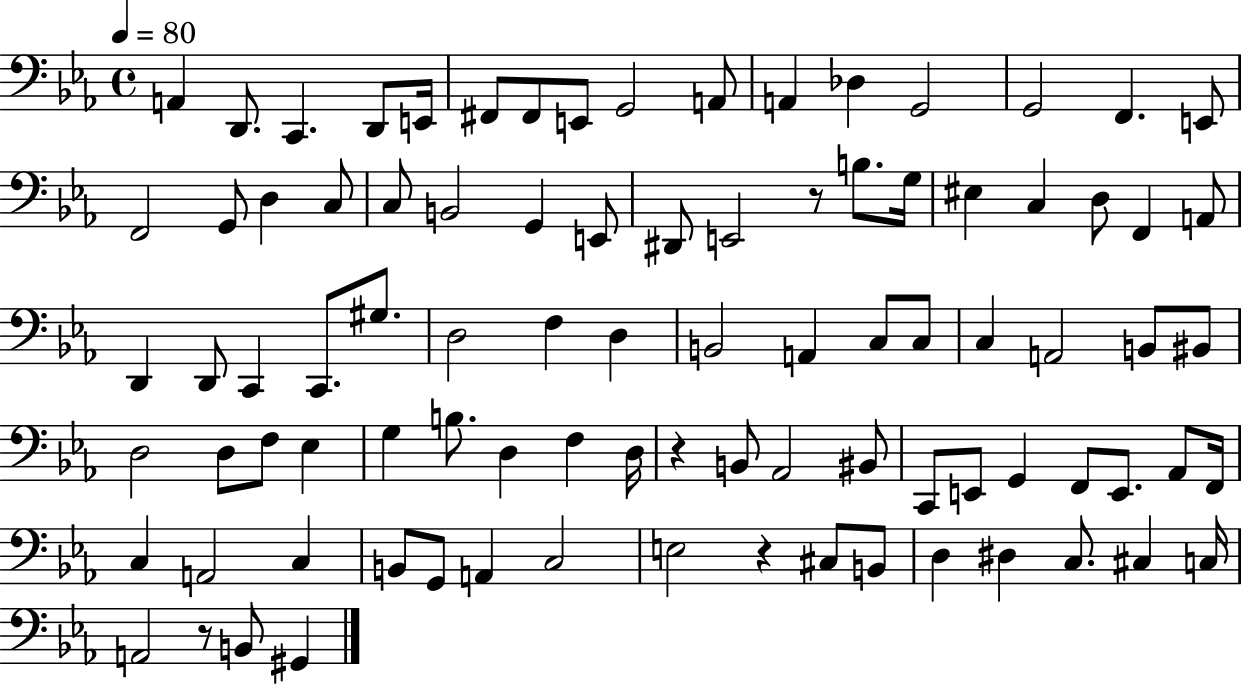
{
  \clef bass
  \time 4/4
  \defaultTimeSignature
  \key ees \major
  \tempo 4 = 80
  a,4 d,8. c,4. d,8 e,16 | fis,8 fis,8 e,8 g,2 a,8 | a,4 des4 g,2 | g,2 f,4. e,8 | \break f,2 g,8 d4 c8 | c8 b,2 g,4 e,8 | dis,8 e,2 r8 b8. g16 | eis4 c4 d8 f,4 a,8 | \break d,4 d,8 c,4 c,8. gis8. | d2 f4 d4 | b,2 a,4 c8 c8 | c4 a,2 b,8 bis,8 | \break d2 d8 f8 ees4 | g4 b8. d4 f4 d16 | r4 b,8 aes,2 bis,8 | c,8 e,8 g,4 f,8 e,8. aes,8 f,16 | \break c4 a,2 c4 | b,8 g,8 a,4 c2 | e2 r4 cis8 b,8 | d4 dis4 c8. cis4 c16 | \break a,2 r8 b,8 gis,4 | \bar "|."
}